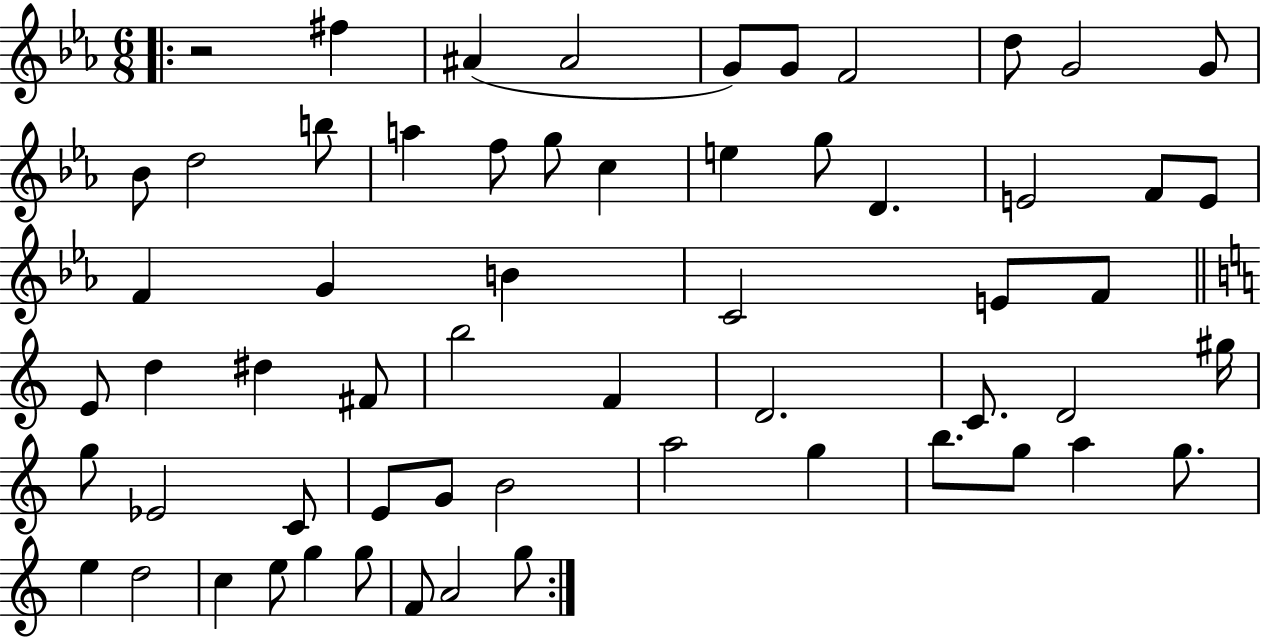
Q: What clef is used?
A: treble